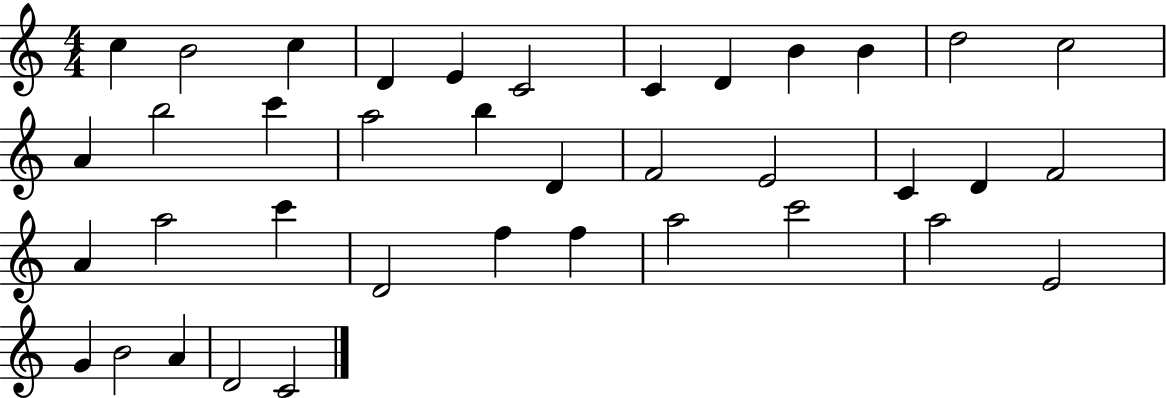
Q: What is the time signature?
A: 4/4